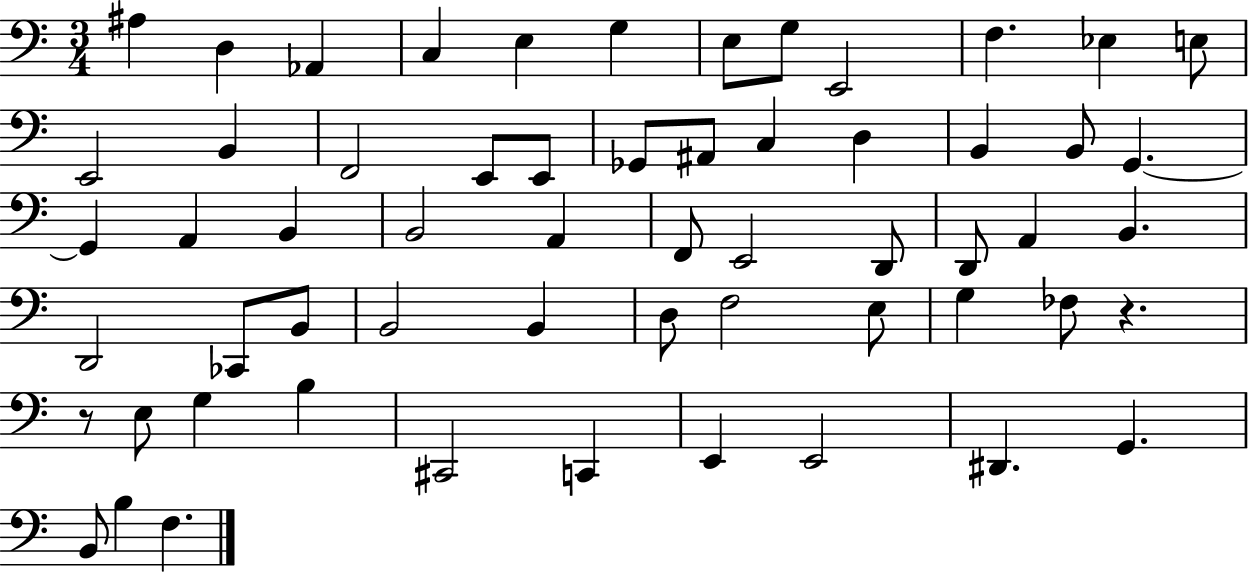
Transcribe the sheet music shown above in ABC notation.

X:1
T:
M:3/4
L:1/8
K:C clef=bass
^A,2 D,2 _A,,2 | C,2 E,2 G,2 | E, G, E,,4 | F,3 _E,2 =E, |
E,,4 B,,2 | F,,4 E,, E,, | _G,, ^A,, C,2 D,2 | B,,2 B,, G,,3- |
G,,2 A,,2 B,,2 | B,,4 A,,2 | F,, E,,4 D,, | D,, A,,2 B,,3 |
D,,4 _C,, B,, | B,,4 B,,2 | D, F,4 E, | G,2 _F, z3 |
z E, G,2 B,2 | ^C,,4 =C,,2 | E,,2 E,,4 | ^D,,3 G,,3 |
B,, B,2 F,3 |]